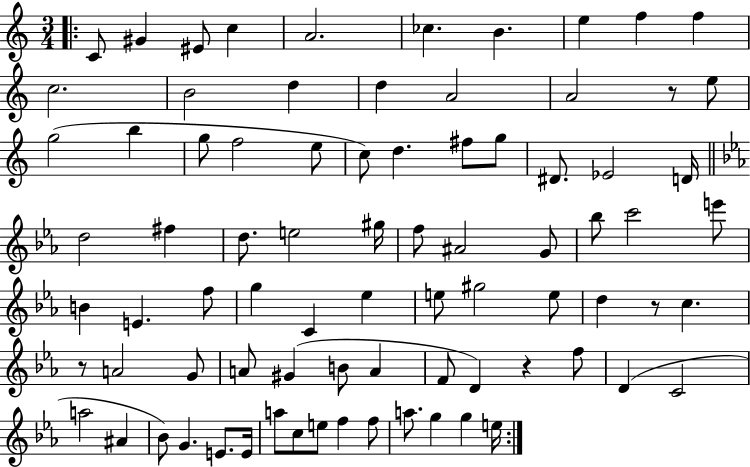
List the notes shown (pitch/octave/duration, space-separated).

C4/e G#4/q E#4/e C5/q A4/h. Cb5/q. B4/q. E5/q F5/q F5/q C5/h. B4/h D5/q D5/q A4/h A4/h R/e E5/e G5/h B5/q G5/e F5/h E5/e C5/e D5/q. F#5/e G5/e D#4/e. Eb4/h D4/s D5/h F#5/q D5/e. E5/h G#5/s F5/e A#4/h G4/e Bb5/e C6/h E6/e B4/q E4/q. F5/e G5/q C4/q Eb5/q E5/e G#5/h E5/e D5/q R/e C5/q. R/e A4/h G4/e A4/e G#4/q B4/e A4/q F4/e D4/q R/q F5/e D4/q C4/h A5/h A#4/q Bb4/e G4/q. E4/e. E4/s A5/e C5/e E5/e F5/q F5/e A5/e. G5/q G5/q E5/s